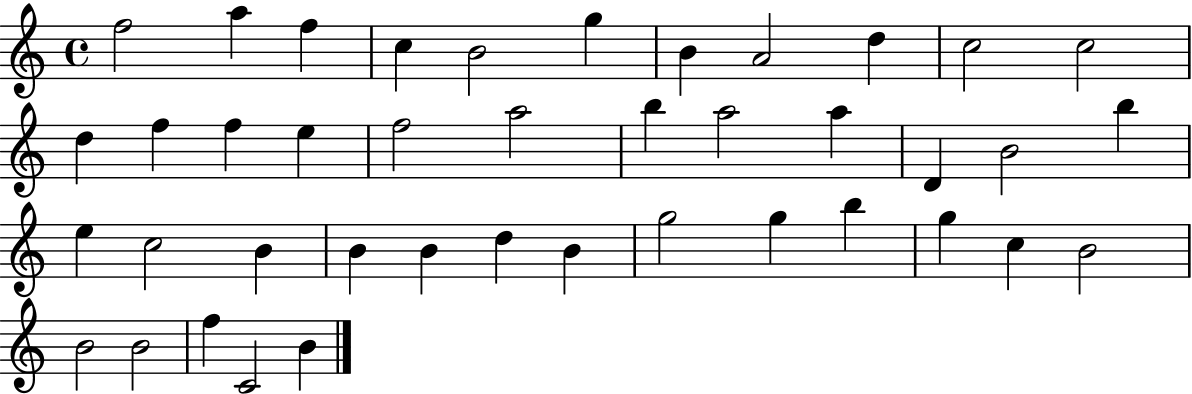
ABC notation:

X:1
T:
M:C
L:1/8
K:C
f4 a2 f2 | c2 B4 g2 | B2 A4 d2 | c4 c4 |
d2 f2 f2 e2 | f4 a4 | b2 a4 a2 | D2 B4 b2 |
e2 c4 B2 | B2 B2 d2 B2 | g4 g2 b2 | g2 c2 B4 |
B4 B4 | f2 C4 B2 |]